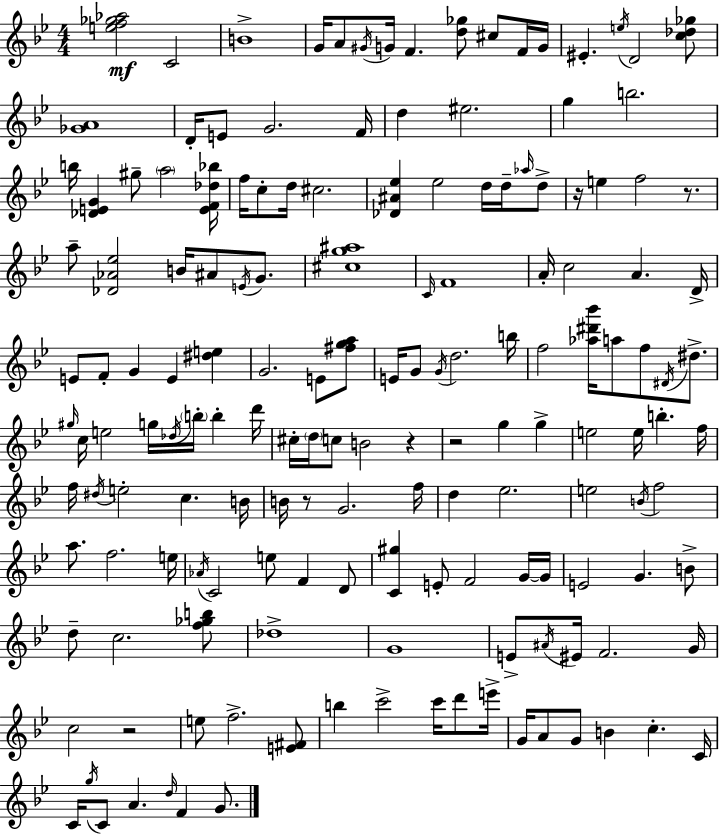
[E5,F5,Gb5,Ab5]/h C4/h B4/w G4/s A4/e {G#4/s} G4/s F4/q. [D5,Gb5]/e C#5/e F4/s G4/s E#4/q. {E5/s} D4/h [C5,Db5,Gb5]/e [Gb4,A4]/w D4/s E4/e G4/h. F4/s D5/q E#5/h. G5/q B5/h. B5/s [Db4,E4,G4]/q G#5/e A5/h [E4,F4,Db5,Bb5]/s F5/s C5/e D5/s C#5/h. [Db4,A#4,Eb5]/q Eb5/h D5/s D5/s {Ab5/s} D5/e R/s E5/q F5/h R/e. A5/e [Db4,Ab4,Eb5]/h B4/s A#4/e {E4/s} G4/e. [C#5,G5,A#5]/w {C4/s} F4/w A4/s C5/h A4/q. D4/s E4/e F4/e G4/q E4/q [D#5,E5]/q G4/h. E4/e [F#5,G5,A5]/e E4/s G4/e {G4/s} D5/h. B5/s F5/h [Ab5,D#6,Bb6]/s A5/e F5/e {D#4/s} D#5/e. {G#5/s} C5/s E5/h G5/s {Db5/s} B5/s B5/q D6/s C#5/s D5/s C5/e B4/h R/q R/h G5/q G5/q E5/h E5/s B5/q. F5/s F5/s {D#5/s} E5/h C5/q. B4/s B4/s R/e G4/h. F5/s D5/q Eb5/h. E5/h {B4/s} F5/h A5/e. F5/h. E5/s {Ab4/s} C4/h E5/e F4/q D4/e [C4,G#5]/q E4/e F4/h G4/s G4/s E4/h G4/q. B4/e D5/e C5/h. [F5,Gb5,B5]/e Db5/w G4/w E4/e {A#4/s} E#4/s F4/h. G4/s C5/h R/h E5/e F5/h. [E4,F#4]/e B5/q C6/h C6/s D6/e E6/s G4/s A4/e G4/e B4/q C5/q. C4/s C4/s {G5/s} C4/e A4/q. {D5/s} F4/q G4/e.